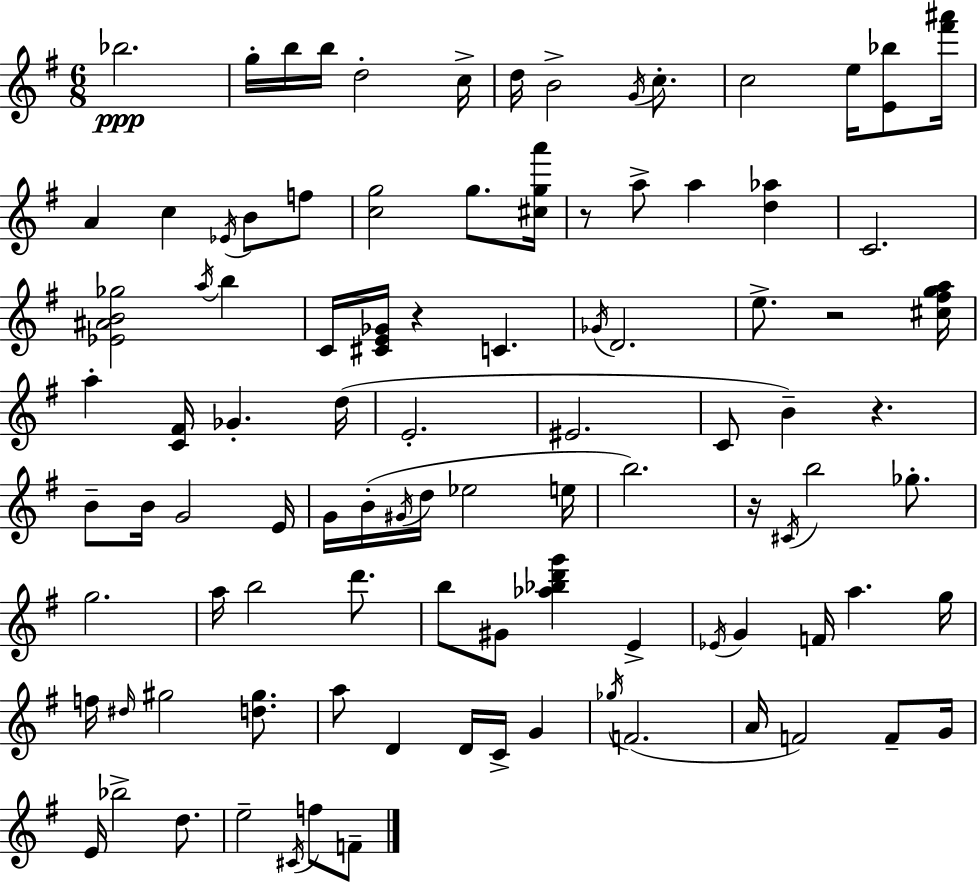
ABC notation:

X:1
T:
M:6/8
L:1/8
K:Em
!ppp!_b6 | .g/2 b/2 b/2 .d4 !accent!c/2 | d/2 !accent!B4 {/G/2} .c3/2 | c4 e/2 [E_b] [f'^a']/2 |
A2 c2 {/_E/2} B =f | [cg]4 g3/2 [^cga']/2 | z !accent!a a2 [d_a]2 | C6 |
[_E^AB_g]4 {/=a/2} b2 | C/2 [^CE_G]/2 z2 =C3 | {/_G/2} D6 | !accent!e3/2 z4 [^cfga]/2 |
.a2 [CF]/2 ._G3 (d/2 | .E6 | ^E6 | C !tenuto!B2) z3 |
!tenuto!B B/2 G4 E/2 | G/2 (.B/2 {/^G/2} d/2 _e4 =e/2 | b6) | z/2 {/^C/2} b4 ._g3/2 |
g6 | a/2 b4 d'3/2 | b ^G [_a_bd'=g']2 !accent!E2 | {/_E/2} G2 =F/2 a3 g/2 |
=f/2 {^d/2} ^g4 [=d^g]3/2 | a D2 D/2 !accent!C/2 G2 | {/_g/2} (=F6 | A/2 =F4) !tenuto!=F G/2 |
E/2 !accent!_b4 d3/2 | !tenuto!e4 {/^C/2} =f !tenuto!=F |]